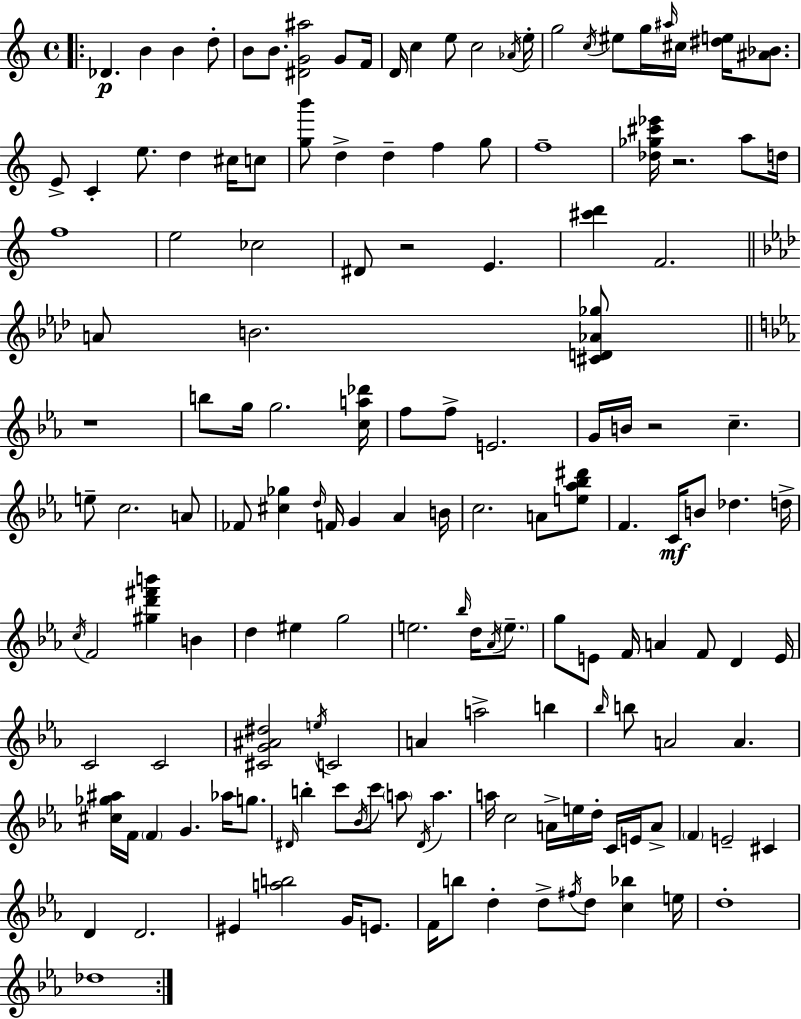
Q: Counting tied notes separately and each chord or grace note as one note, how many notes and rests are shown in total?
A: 152